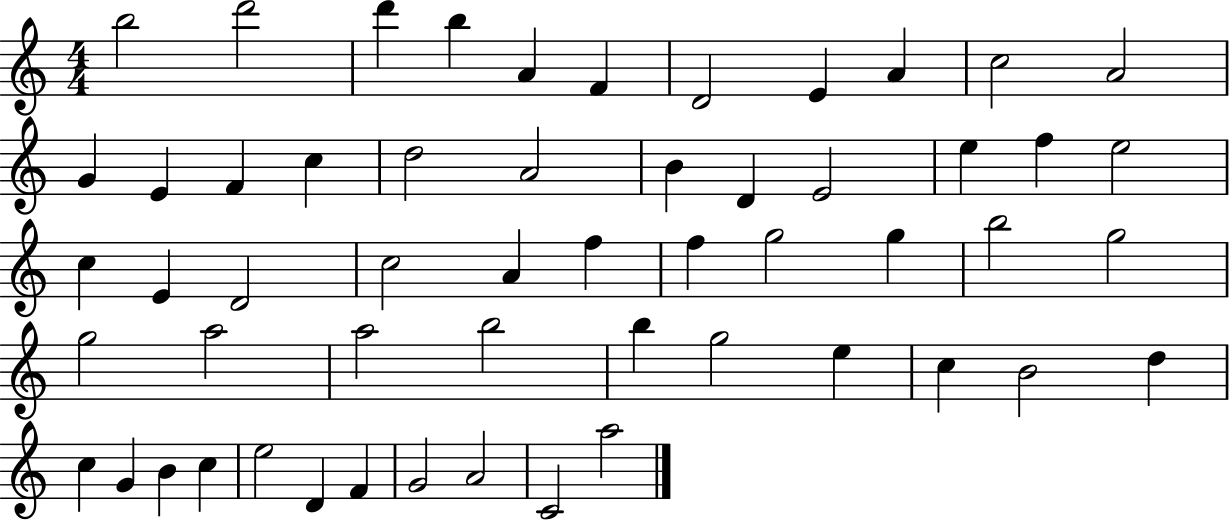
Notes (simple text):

B5/h D6/h D6/q B5/q A4/q F4/q D4/h E4/q A4/q C5/h A4/h G4/q E4/q F4/q C5/q D5/h A4/h B4/q D4/q E4/h E5/q F5/q E5/h C5/q E4/q D4/h C5/h A4/q F5/q F5/q G5/h G5/q B5/h G5/h G5/h A5/h A5/h B5/h B5/q G5/h E5/q C5/q B4/h D5/q C5/q G4/q B4/q C5/q E5/h D4/q F4/q G4/h A4/h C4/h A5/h